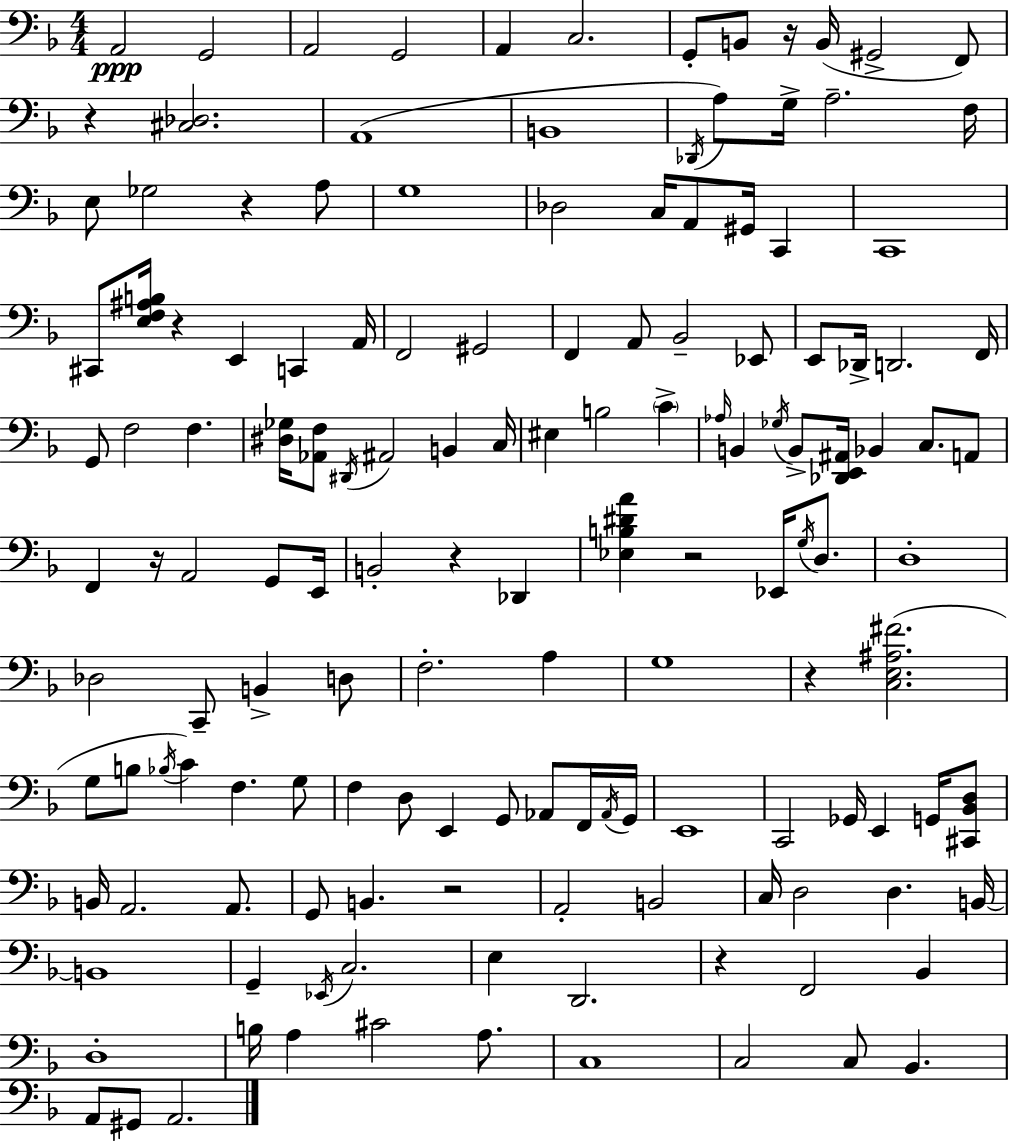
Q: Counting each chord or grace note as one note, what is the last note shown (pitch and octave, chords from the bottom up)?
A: A2